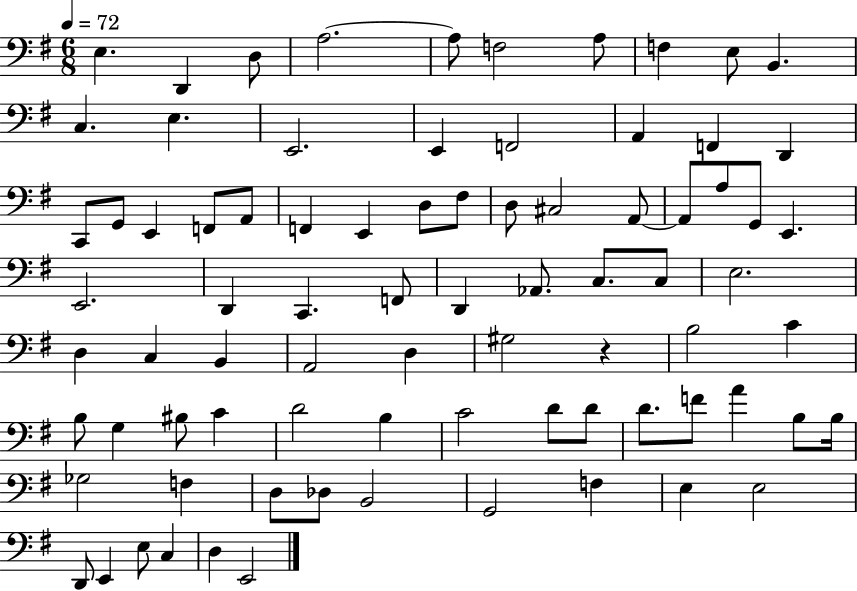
{
  \clef bass
  \numericTimeSignature
  \time 6/8
  \key g \major
  \tempo 4 = 72
  e4. d,4 d8 | a2.~ | a8 f2 a8 | f4 e8 b,4. | \break c4. e4. | e,2. | e,4 f,2 | a,4 f,4 d,4 | \break c,8 g,8 e,4 f,8 a,8 | f,4 e,4 d8 fis8 | d8 cis2 a,8~ | a,8 a8 g,8 e,4. | \break e,2. | d,4 c,4. f,8 | d,4 aes,8. c8. c8 | e2. | \break d4 c4 b,4 | a,2 d4 | gis2 r4 | b2 c'4 | \break b8 g4 bis8 c'4 | d'2 b4 | c'2 d'8 d'8 | d'8. f'8 a'4 b8 b16 | \break ges2 f4 | d8 des8 b,2 | g,2 f4 | e4 e2 | \break d,8 e,4 e8 c4 | d4 e,2 | \bar "|."
}